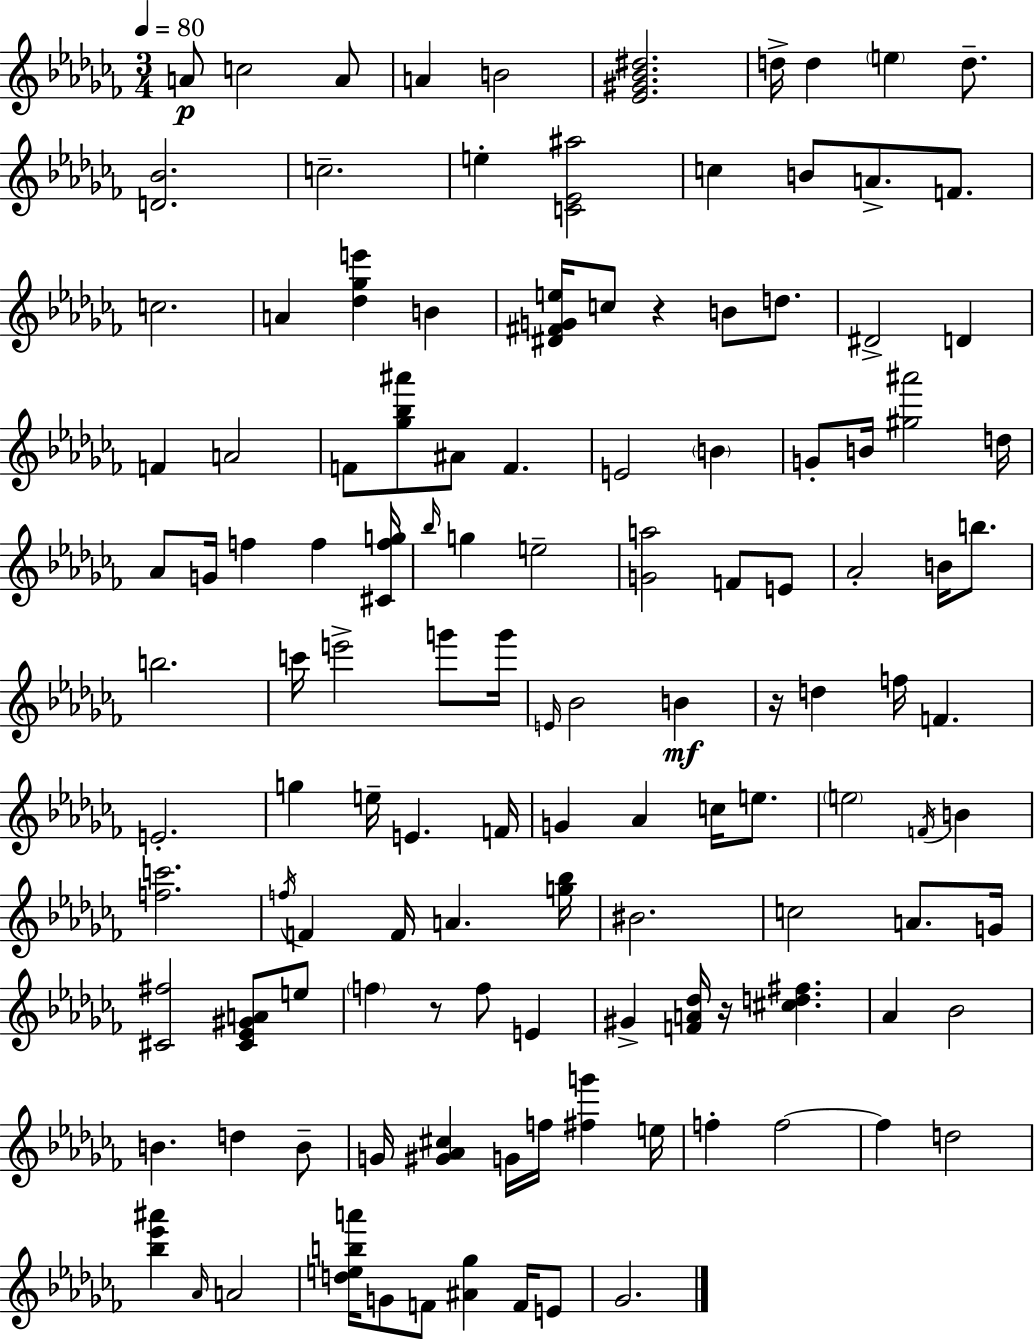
A4/e C5/h A4/e A4/q B4/h [Eb4,G#4,Bb4,D#5]/h. D5/s D5/q E5/q D5/e. [D4,Bb4]/h. C5/h. E5/q [C4,Eb4,A#5]/h C5/q B4/e A4/e. F4/e. C5/h. A4/q [Db5,Gb5,E6]/q B4/q [D#4,F#4,G4,E5]/s C5/e R/q B4/e D5/e. D#4/h D4/q F4/q A4/h F4/e [Gb5,Bb5,A#6]/e A#4/e F4/q. E4/h B4/q G4/e B4/s [G#5,A#6]/h D5/s Ab4/e G4/s F5/q F5/q [C#4,F5,G5]/s {Bb5/s} G5/q E5/h [G4,A5]/h F4/e E4/e Ab4/h B4/s B5/e. B5/h. C6/s E6/h G6/e G6/s {E4/s} Bb4/h B4/q R/s D5/q F5/s F4/q. E4/h. G5/q E5/s E4/q. F4/s G4/q Ab4/q C5/s E5/e. E5/h {F4/s} B4/q [F5,C6]/h. {F5/s} F4/q F4/s A4/q. [G5,Bb5]/s B#4/h. C5/h A4/e. G4/s [C#4,F#5]/h [C#4,Eb4,G#4,A4]/e E5/e F5/q R/e F5/e E4/q G#4/q [F4,A4,Db5]/s R/s [C#5,D5,F#5]/q. Ab4/q Bb4/h B4/q. D5/q B4/e G4/s [G#4,Ab4,C#5]/q G4/s F5/s [F#5,G6]/q E5/s F5/q F5/h F5/q D5/h [Bb5,Eb6,A#6]/q {Ab4/s} A4/h [D5,E5,B5,A6]/s G4/e F4/e [A#4,Gb5]/q F4/s E4/e Gb4/h.